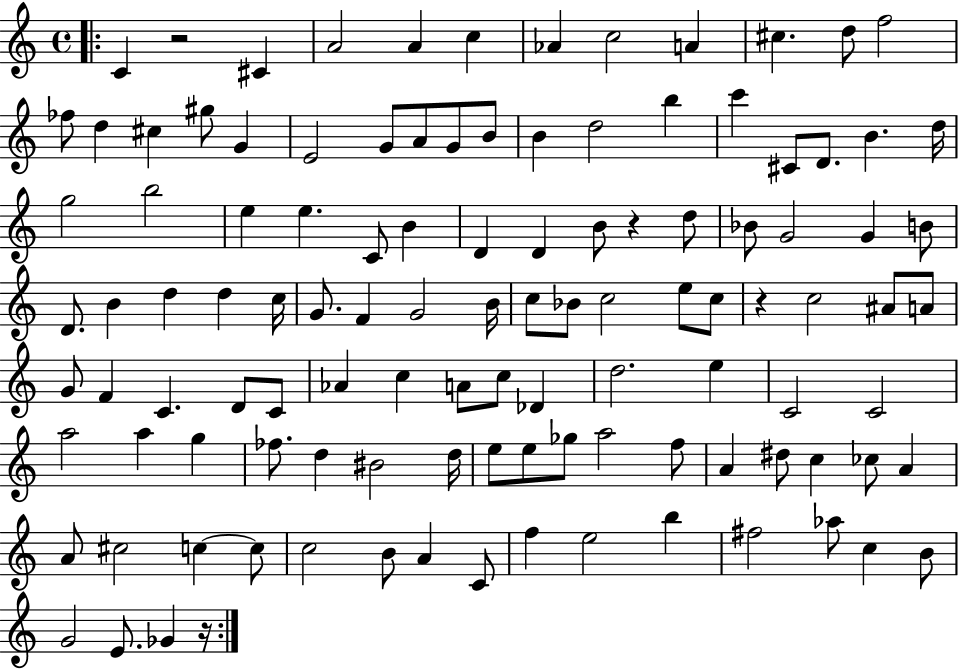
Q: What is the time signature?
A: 4/4